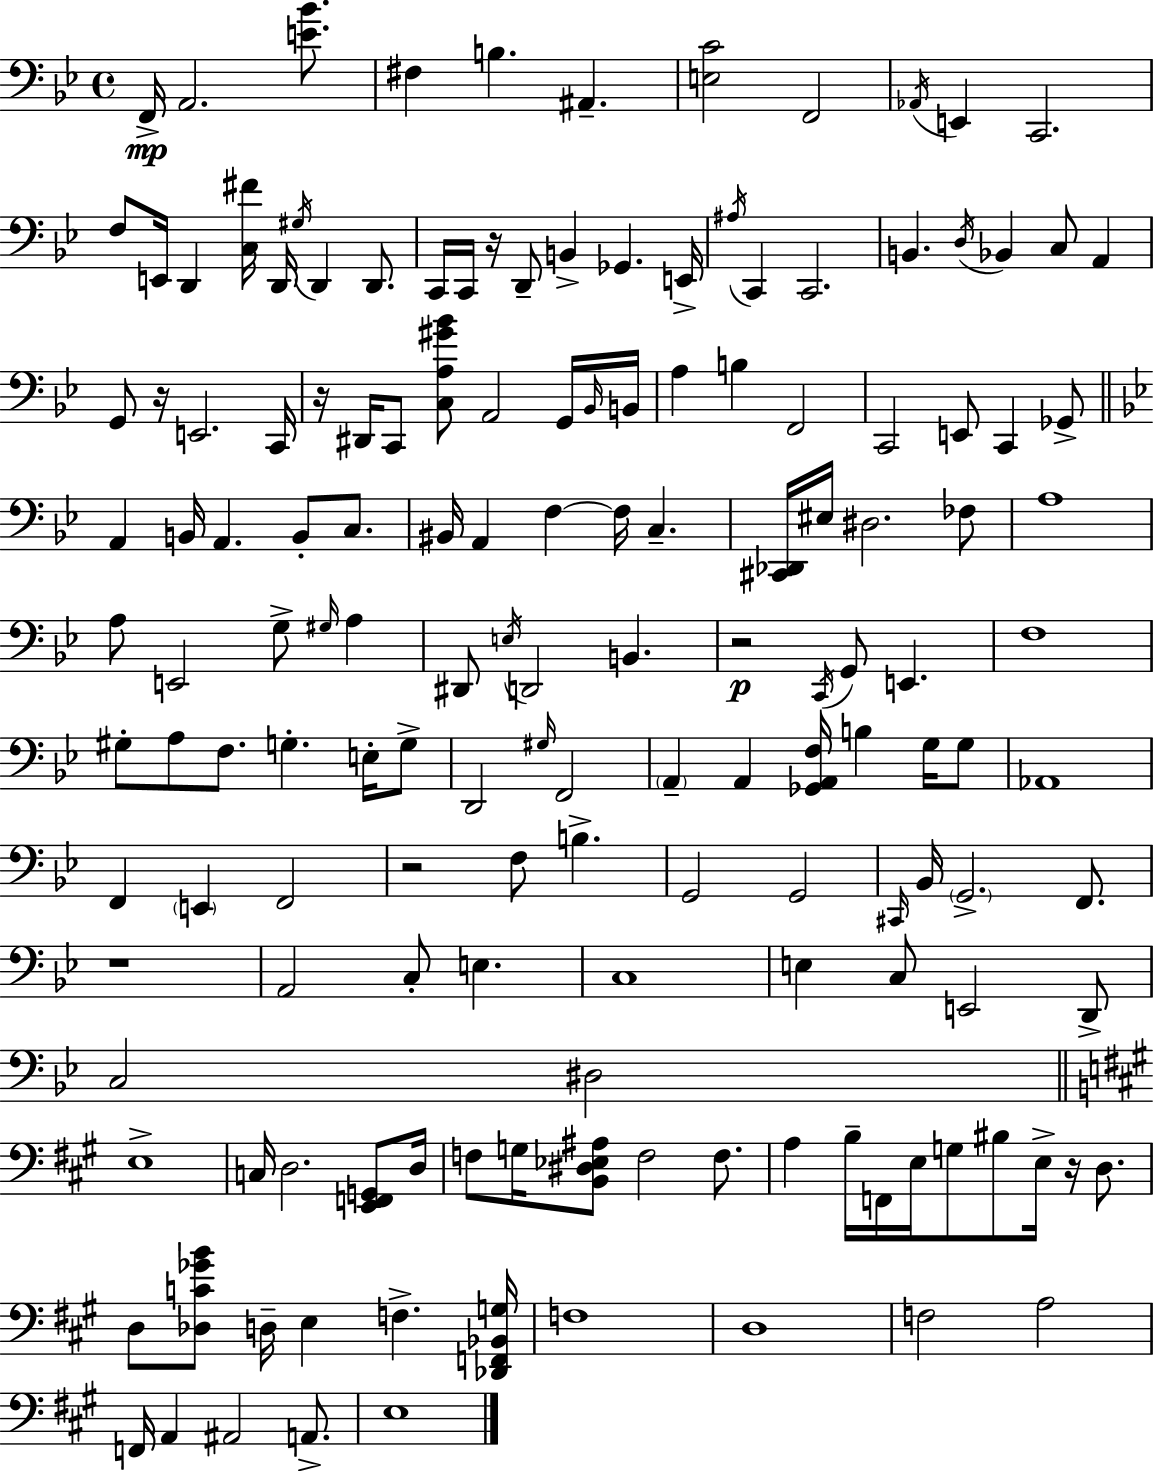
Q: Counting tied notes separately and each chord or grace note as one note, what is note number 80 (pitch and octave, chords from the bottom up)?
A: A3